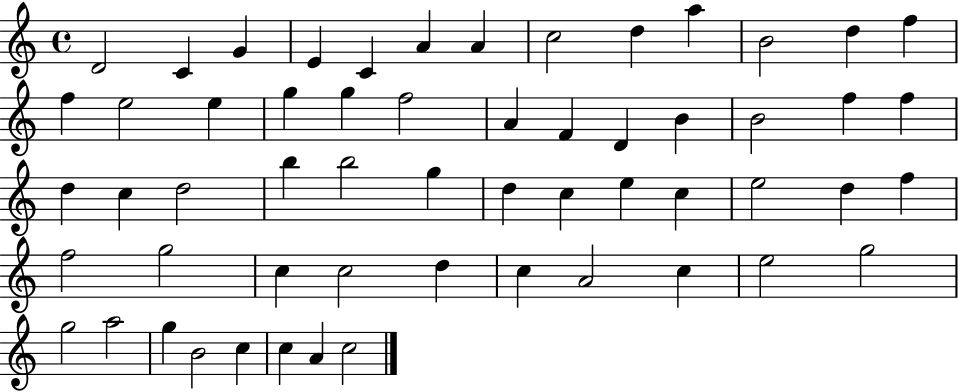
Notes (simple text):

D4/h C4/q G4/q E4/q C4/q A4/q A4/q C5/h D5/q A5/q B4/h D5/q F5/q F5/q E5/h E5/q G5/q G5/q F5/h A4/q F4/q D4/q B4/q B4/h F5/q F5/q D5/q C5/q D5/h B5/q B5/h G5/q D5/q C5/q E5/q C5/q E5/h D5/q F5/q F5/h G5/h C5/q C5/h D5/q C5/q A4/h C5/q E5/h G5/h G5/h A5/h G5/q B4/h C5/q C5/q A4/q C5/h